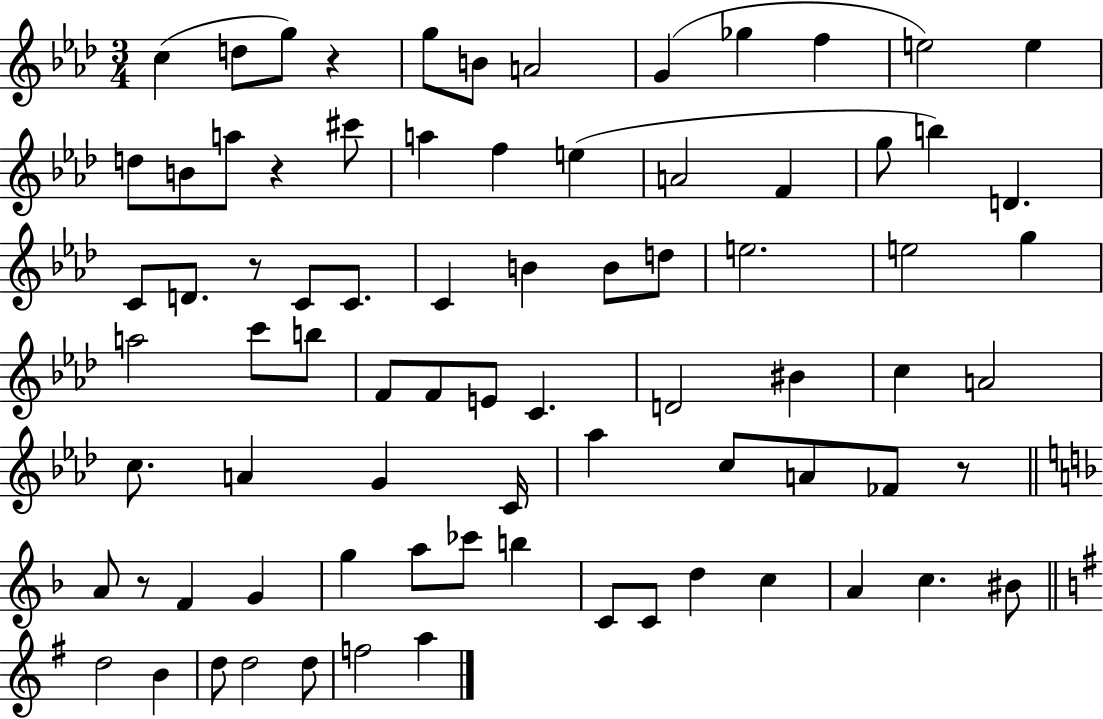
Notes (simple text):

C5/q D5/e G5/e R/q G5/e B4/e A4/h G4/q Gb5/q F5/q E5/h E5/q D5/e B4/e A5/e R/q C#6/e A5/q F5/q E5/q A4/h F4/q G5/e B5/q D4/q. C4/e D4/e. R/e C4/e C4/e. C4/q B4/q B4/e D5/e E5/h. E5/h G5/q A5/h C6/e B5/e F4/e F4/e E4/e C4/q. D4/h B#4/q C5/q A4/h C5/e. A4/q G4/q C4/s Ab5/q C5/e A4/e Fb4/e R/e A4/e R/e F4/q G4/q G5/q A5/e Cb6/e B5/q C4/e C4/e D5/q C5/q A4/q C5/q. B#4/e D5/h B4/q D5/e D5/h D5/e F5/h A5/q